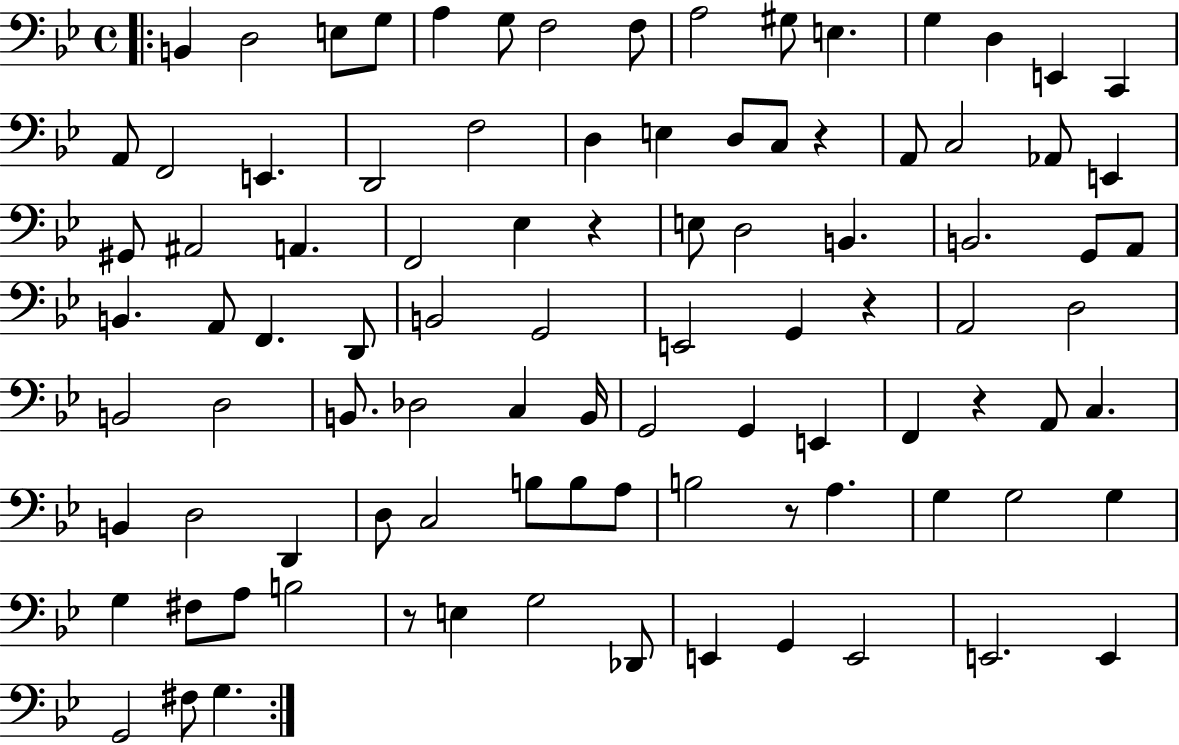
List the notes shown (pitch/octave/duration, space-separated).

B2/q D3/h E3/e G3/e A3/q G3/e F3/h F3/e A3/h G#3/e E3/q. G3/q D3/q E2/q C2/q A2/e F2/h E2/q. D2/h F3/h D3/q E3/q D3/e C3/e R/q A2/e C3/h Ab2/e E2/q G#2/e A#2/h A2/q. F2/h Eb3/q R/q E3/e D3/h B2/q. B2/h. G2/e A2/e B2/q. A2/e F2/q. D2/e B2/h G2/h E2/h G2/q R/q A2/h D3/h B2/h D3/h B2/e. Db3/h C3/q B2/s G2/h G2/q E2/q F2/q R/q A2/e C3/q. B2/q D3/h D2/q D3/e C3/h B3/e B3/e A3/e B3/h R/e A3/q. G3/q G3/h G3/q G3/q F#3/e A3/e B3/h R/e E3/q G3/h Db2/e E2/q G2/q E2/h E2/h. E2/q G2/h F#3/e G3/q.